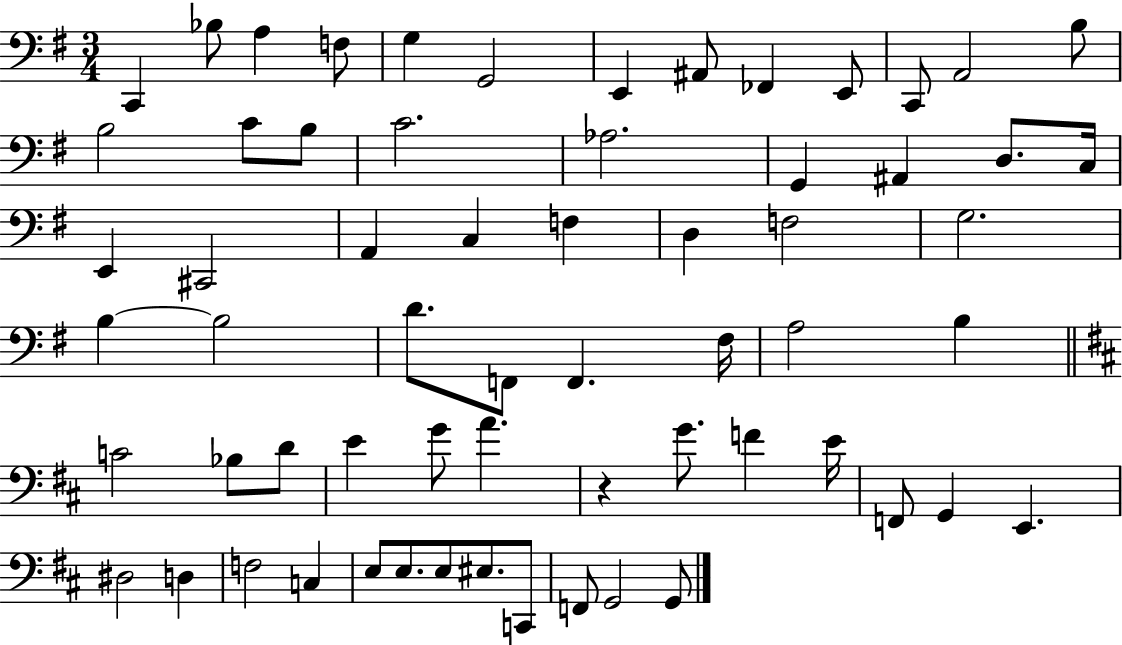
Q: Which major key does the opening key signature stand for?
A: G major